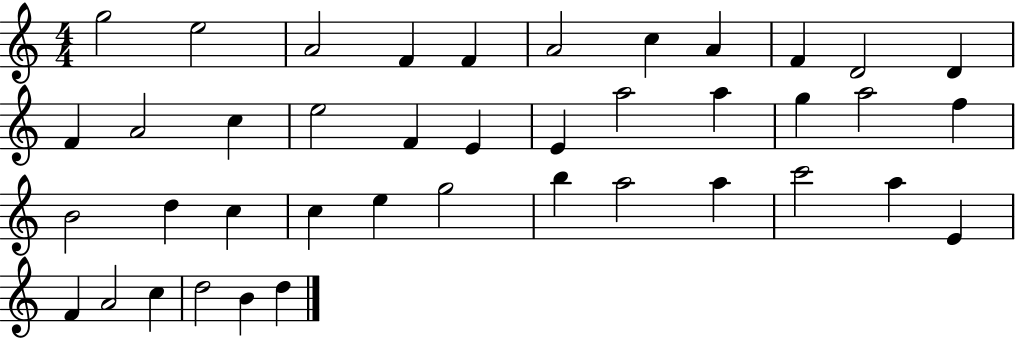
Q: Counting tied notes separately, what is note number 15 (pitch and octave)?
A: E5